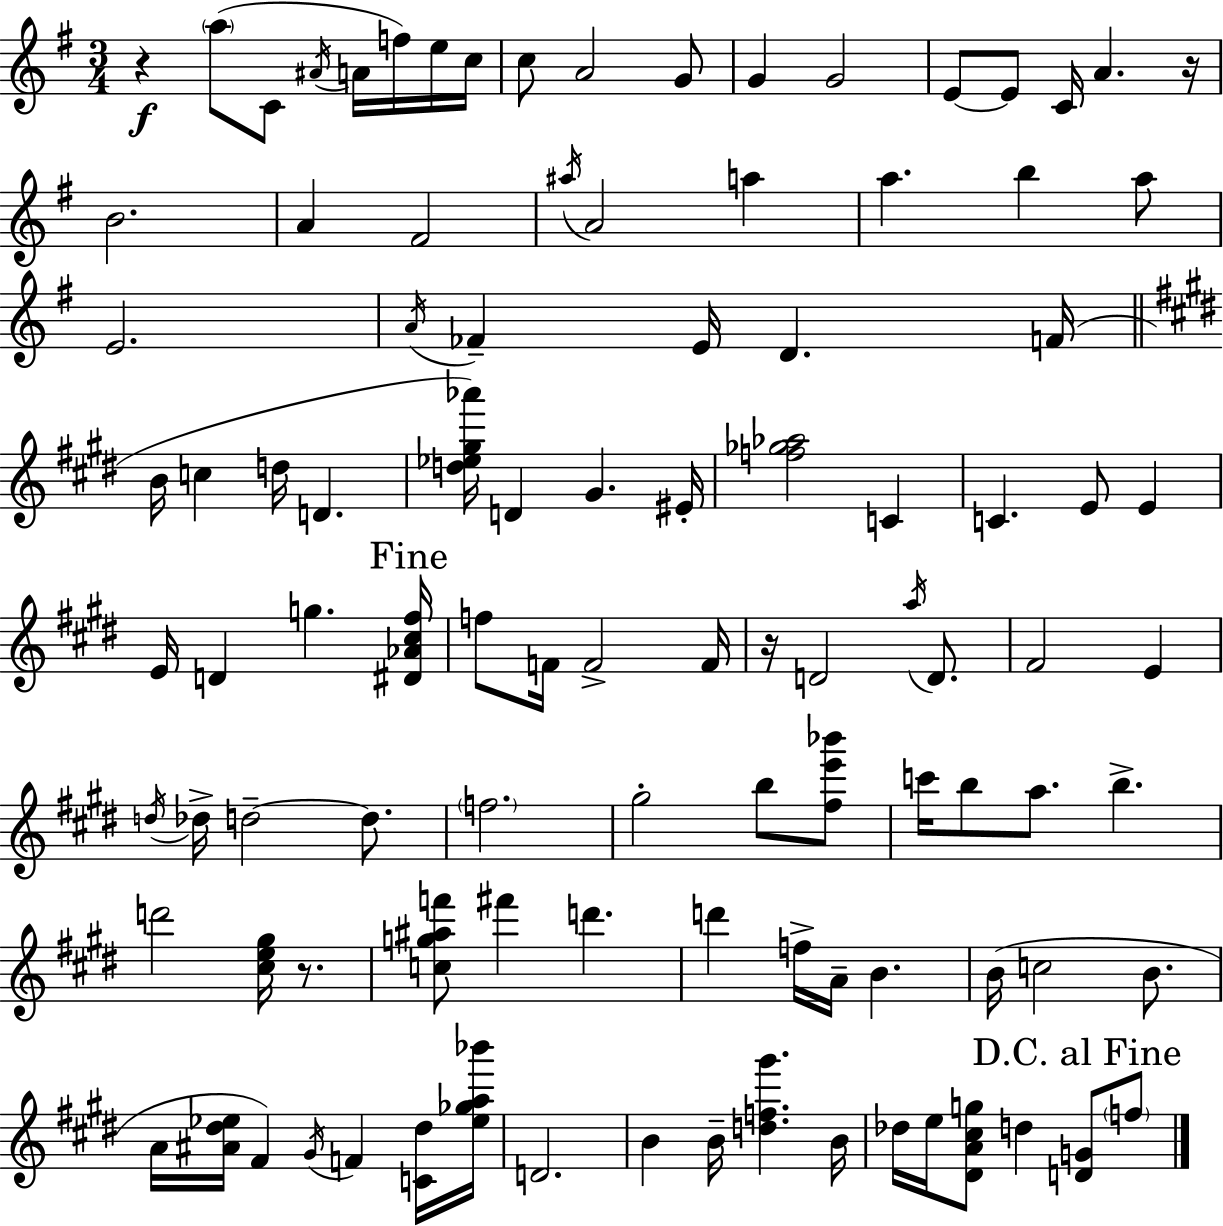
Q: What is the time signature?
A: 3/4